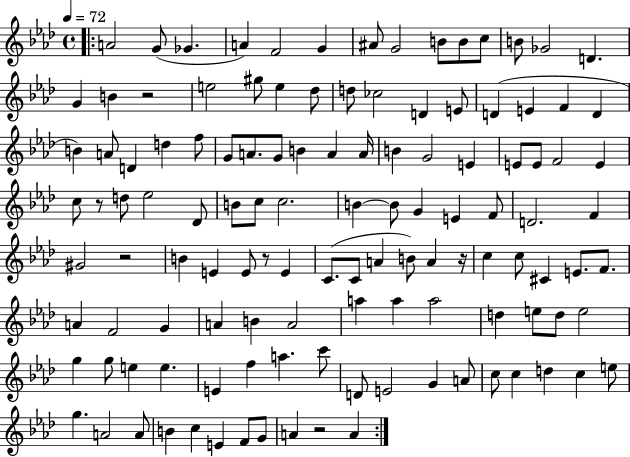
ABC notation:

X:1
T:
M:C
L:1/8
Q:1/4=72
K:Ab
|: =A4 (G _G3 | =A2) F4 G2 | ^A G4 =B =B c | =B _G4 =D3 |
G2 =B2 z4 | =e4 ^g =e2 d | =d _c4 =D2 =E | (=D2 =E2 F2 =D2 |
=B2) =A =D2 =d2 f | G =A3/2 G =B2 =A2 =A/2 | =B2 G4 =E2 | =E =E F4 =E2 |
c z =d e4 _D | =B c c6 | =B2- =B G2 =E2 F | =D6 F2 |
^G4 z4 | =B2 =E2 =E z =E2 | (C3/2 C =A2 =B) =A2 z/2 | c2 c ^C2 =E3/2 F3/2 |
=A2 F4 G2 | =A2 =B2 =A4 | =a2 =a2 =a4 | =d2 =e =d =e4 |
g2 g =e2 =e3 | =E2 f2 =a3 c' | =D =E4 G2 =A | c c2 =d2 c2 =e |
g3 =A4 =A | =B2 c2 =E2 F G | =A2 z4 =A2 :|